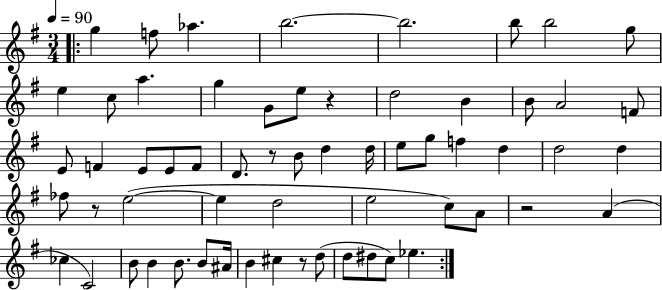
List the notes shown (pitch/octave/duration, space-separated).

G5/q F5/e Ab5/q. B5/h. B5/h. B5/e B5/h G5/e E5/q C5/e A5/q. G5/q G4/e E5/e R/q D5/h B4/q B4/e A4/h F4/e E4/e F4/q E4/e E4/e F4/e D4/e. R/e B4/e D5/q D5/s E5/e G5/e F5/q D5/q D5/h D5/q Fb5/e R/e E5/h E5/q D5/h E5/h C5/e A4/e R/h A4/q Cb5/q C4/h B4/e B4/q B4/e. B4/e A#4/s B4/q C#5/q R/e D5/e D5/e D#5/e C5/e Eb5/q.